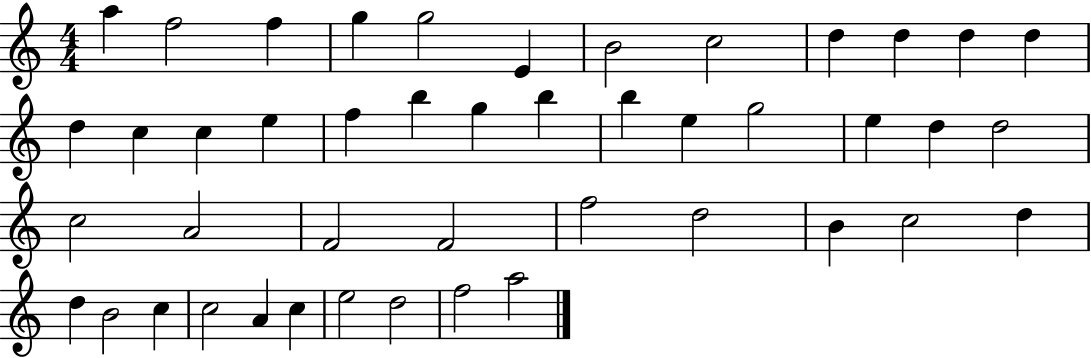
X:1
T:
M:4/4
L:1/8
K:C
a2 f4 f2 | g2 g4 E2 | B4 c4 | d2 d2 d2 d2 |
d2 c2 c2 e2 | f2 b2 g2 b2 | b2 e2 g4 | e2 d2 d4 |
c4 A4 | F4 F4 | f4 d4 | B2 c4 d2 |
d2 B4 c2 | c4 A2 c2 | e4 d4 | f4 a4 |]